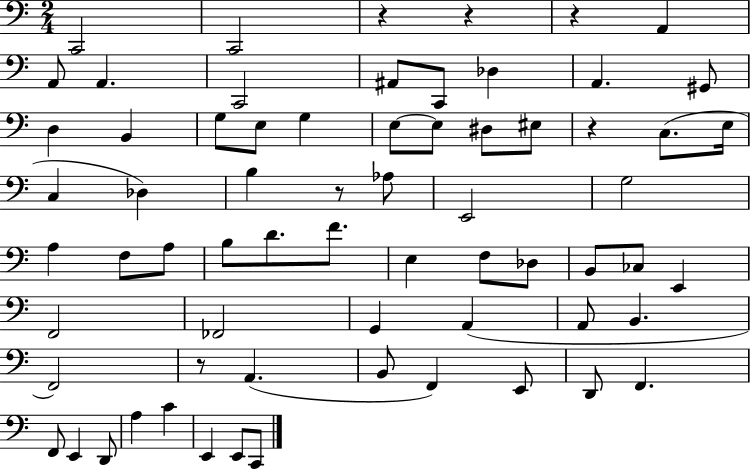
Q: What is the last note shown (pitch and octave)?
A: C2